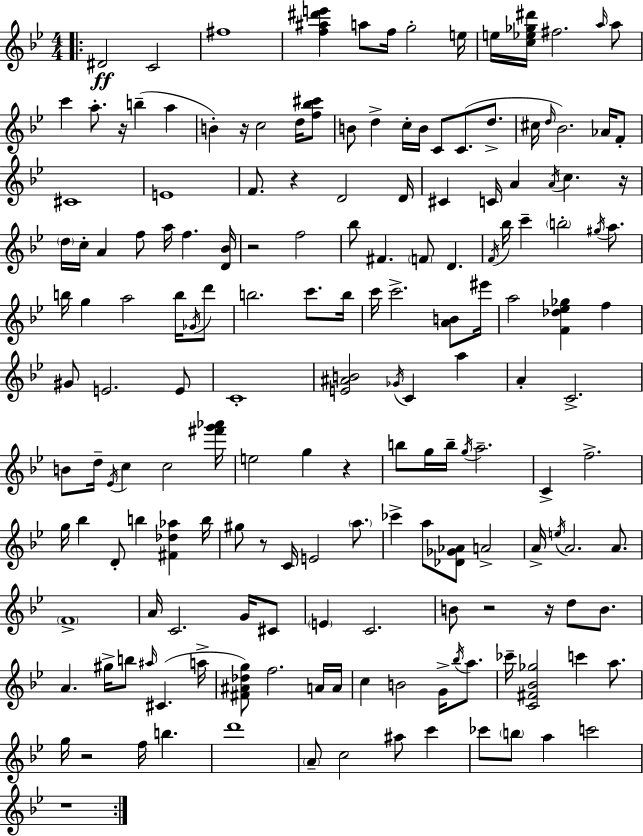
D#4/h C4/h F#5/w [F5,A#5,D#6,E6]/q A5/e F5/s G5/h E5/s E5/s [C5,Eb5,Gb5,D#6]/s F#5/h. {A5/s} A5/e C6/q A5/e. R/s B5/q A5/q B4/q R/s C5/h D5/s [F5,Bb5,C#6]/e B4/e D5/q C5/s B4/s C4/e C4/e. D5/e. C#5/s {D5/s} Bb4/h. Ab4/s F4/e C#4/w E4/w F4/e. R/q D4/h D4/s C#4/q C4/s A4/q {A4/s} C5/q. R/s D5/s C5/s A4/q F5/e A5/s F5/q. [D4,Bb4]/s R/h F5/h Bb5/e F#4/q. F4/e D4/q. {F4/s} Bb5/s C6/q B5/h {G#5/s} A5/e. B5/s G5/q A5/h B5/s {Gb4/s} D6/e B5/h. C6/e. B5/s C6/s C6/h. [A4,B4]/e E#6/s A5/h [F4,Db5,Eb5,Gb5]/q F5/q G#4/e E4/h. E4/e C4/w [E4,A#4,B4]/h {Gb4/s} C4/q A5/q A4/q C4/h. B4/e D5/s {Eb4/s} C5/q C5/h [F#6,G6,Ab6]/s E5/h G5/q R/q B5/e G5/s B5/s {G5/s} A5/h. C4/q F5/h. G5/s Bb5/q D4/e B5/q [F#4,Db5,Ab5]/q B5/s G#5/e R/e C4/s E4/h A5/e. Cb6/q A5/e [Db4,Gb4,Ab4]/e A4/h A4/s {E5/s} A4/h. A4/e. F4/w A4/s C4/h. G4/s C#4/e E4/q C4/h. B4/e R/h R/s D5/e B4/e. A4/q. G#5/s B5/e {A#5/s} C#4/q. A5/s [F#4,A#4,Db5,G5]/e F5/h. A4/s A4/s C5/q B4/h G4/s {Bb5/s} A5/e. Cb6/s [C4,F#4,Bb4,Gb5]/h C6/q A5/e. G5/s R/h F5/s B5/q. D6/w A4/e C5/h A#5/e C6/q Cb6/e B5/e A5/q C6/h R/w